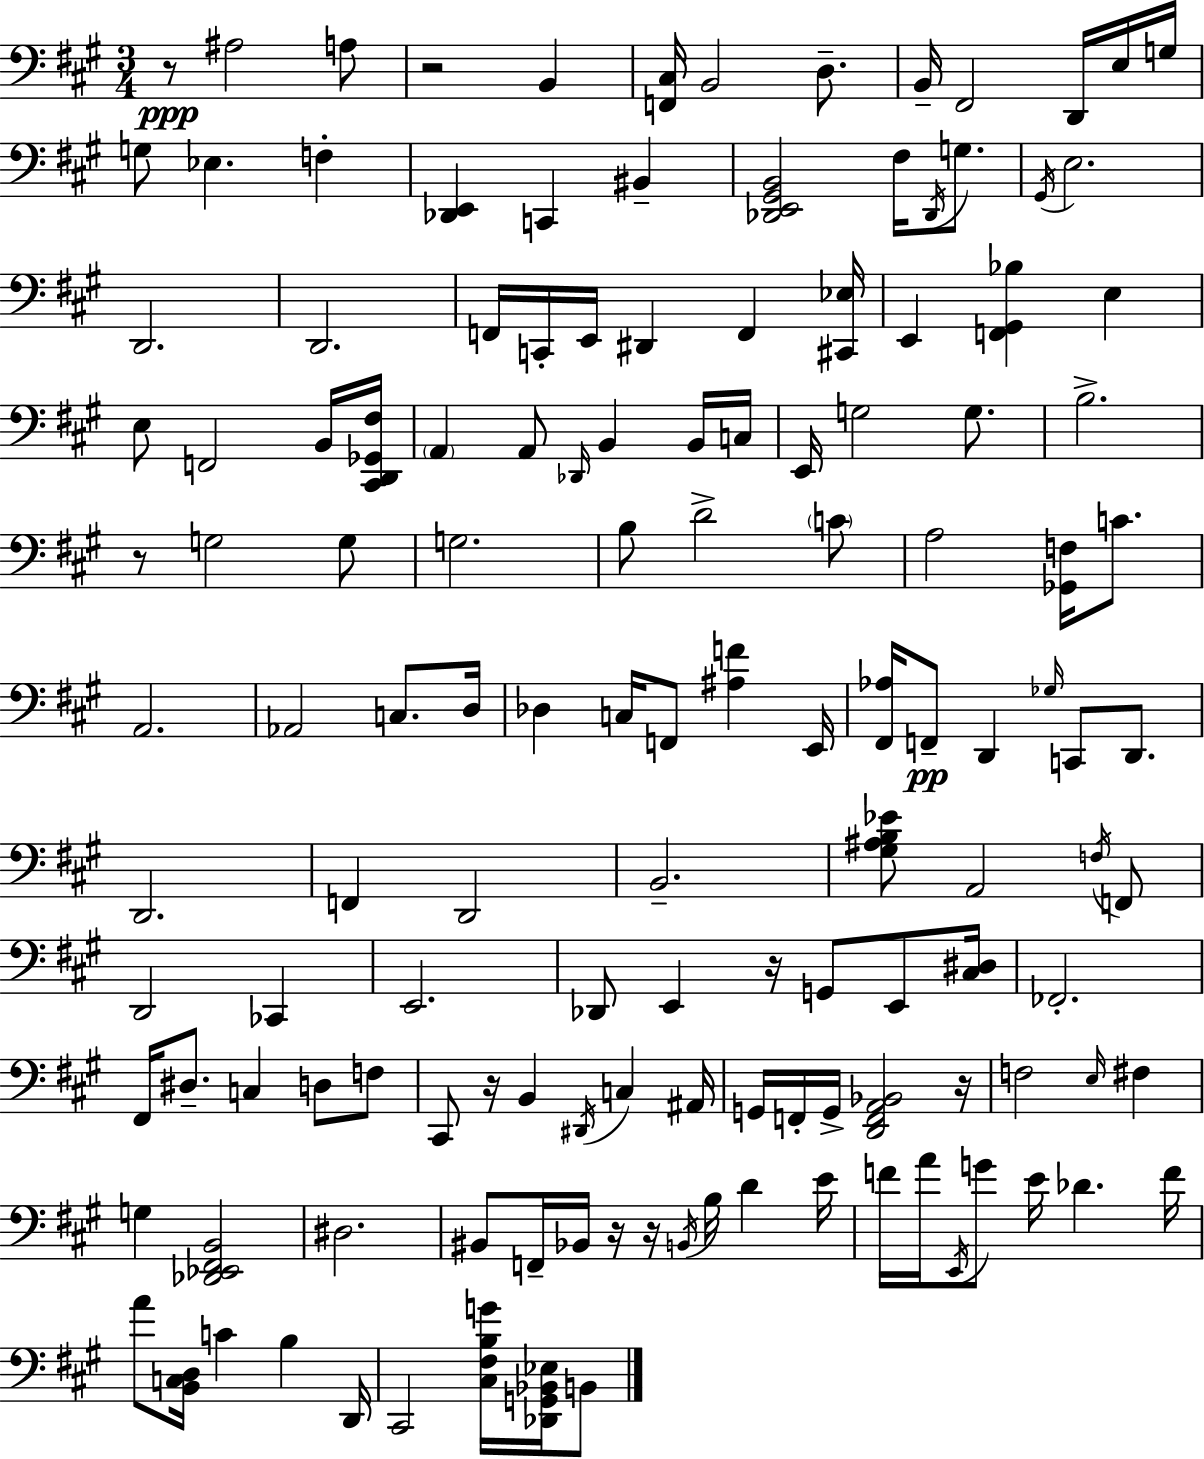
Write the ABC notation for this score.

X:1
T:
M:3/4
L:1/8
K:A clef=bass
!ppp!z ^A,4 =A, | z4 B,,2 | [=F,,C,]/2 B,,4 !tenuto!D,3/2 | !tenuto!B,,/2 F,,4 D,,/2 E,/2 =G,/2 |
=G, _E,3 .=F,2 | [_D,,E,,]2 =C,,2 !tenuto!^B,,2 | [_D,,E,,G,,B,,]4 F,/2 {/_D,,/2} =G,3/2 | {/G,,/2} E,6 |
D,,6 | D,,6 | =F,,/2 .=C,,/2 E,,/2 ^D,,2 =F,,2 [^C,,_E,]/2 | E,,2 [=F,,G,,_B,]2 E,2 |
E, =F,,4 B,,/2 [C,,D,,_G,,^F,]/2 | A,,2 A,, {_D,,/2} B,,2 B,,/2 =C,/2 | E,,/2 =G,4 =G,3/2 | !accent!B,6 |
z =G,4 =G, | =G,6 | B, !accent!D4 =C | A,4 [_G,,=F,]/2 =C3/2 |
A,,6 | _A,,4 =C,3/2 D,/2 | _D,2 =C,/2 =F,, [^A,=F]2 E,,/2 | [F,,_A,]/2 !pp!!tenuto!=F,, D,,2 {_G,/2} =C,, D,,3/2 |
D,,6 | =F,,2 D,,4 | !tenuto!B,,6 | [G,^A,B,_E] =A,,4 {/=F,/2} =F,, |
D,,4 _C,,2 | E,,6 | _D,, E,,2 z/2 =G,, E,, [C,^D,]/2 | ._F,,6 |
F,,/2 !tenuto!^D,3/2 =C,2 =D, =F, | C,, z/2 B,,2 {/^D,,/2} =C,2 ^A,,/2 | =G,,/2 .=F,,/2 !accent!=G,,/2 [D,,=F,,A,,_B,,]4 z/2 | =F,4 {E,/2} ^F,2 |
=G,2 [_D,,_E,,F,,B,,]4 | ^D,6 | ^B,, !tenuto!=F,,/2 _B,,/2 z/2 z/2 {/=B,,/2} =B,/2 D2 E/2 | =F/2 A/2 {/E,,/2} =G E/2 _D3 =F/2 |
A [B,,=C,D,]/2 =C2 B,2 D,,/2 | C,,4 [C,F,B,=G]/2 [_D,,=G,,_B,,_E,]/2 =B,, |]